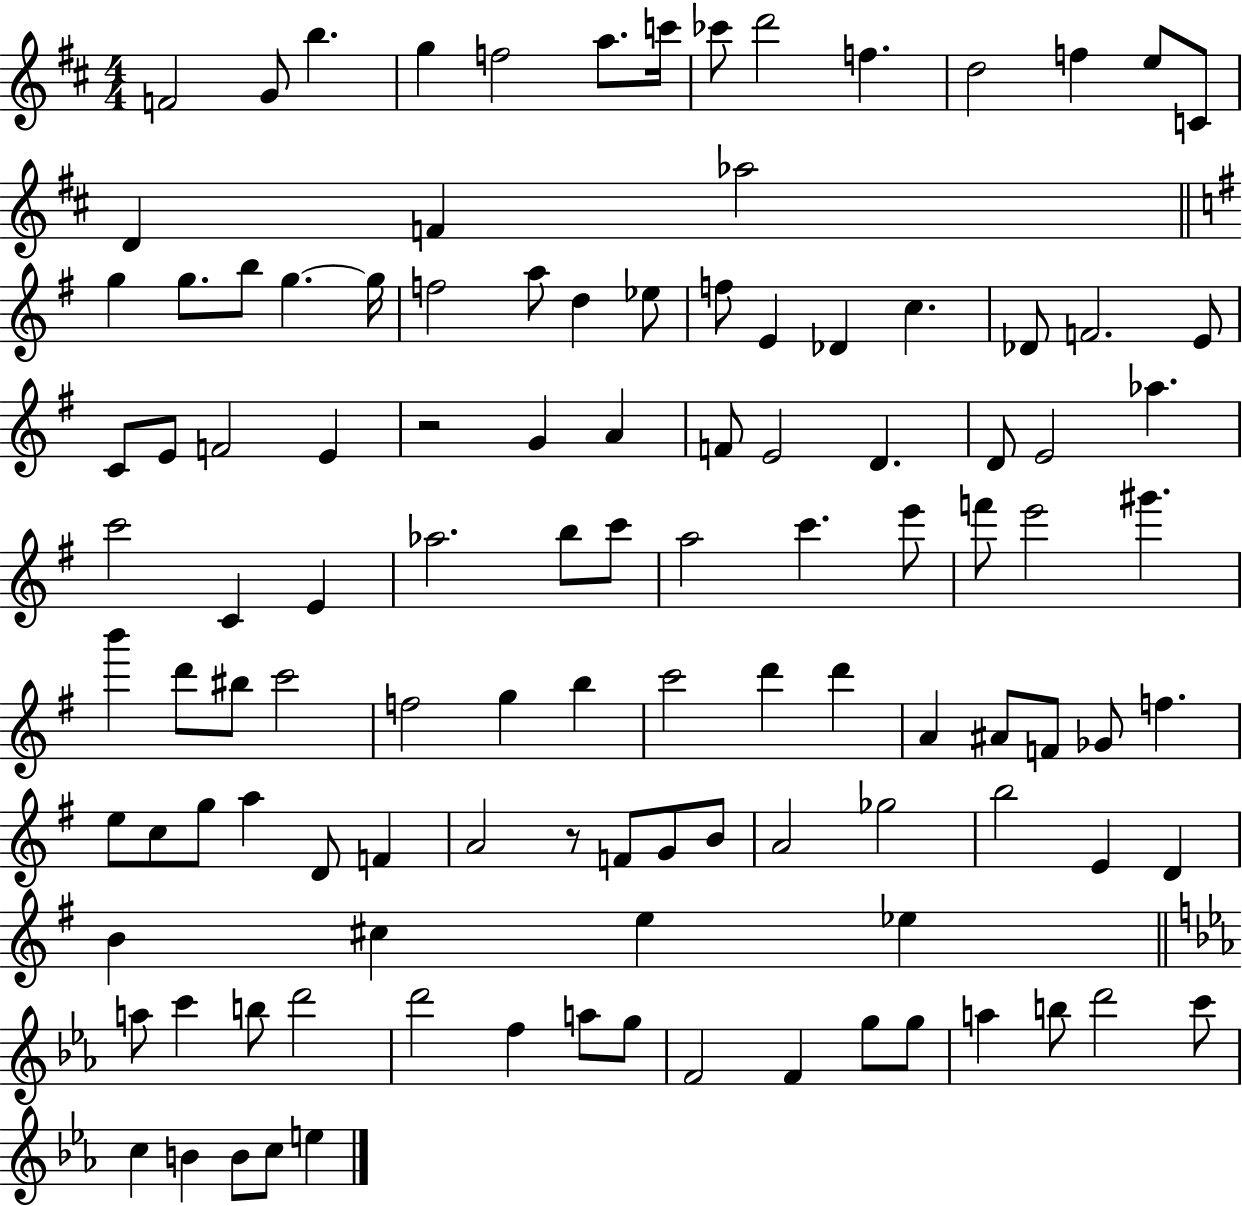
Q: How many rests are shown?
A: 2